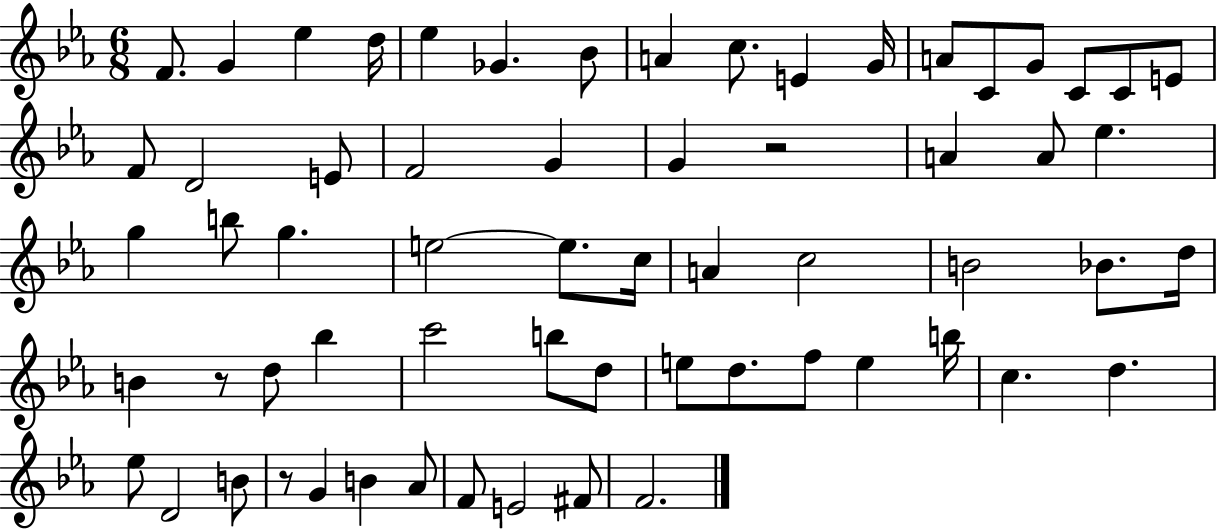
F4/e. G4/q Eb5/q D5/s Eb5/q Gb4/q. Bb4/e A4/q C5/e. E4/q G4/s A4/e C4/e G4/e C4/e C4/e E4/e F4/e D4/h E4/e F4/h G4/q G4/q R/h A4/q A4/e Eb5/q. G5/q B5/e G5/q. E5/h E5/e. C5/s A4/q C5/h B4/h Bb4/e. D5/s B4/q R/e D5/e Bb5/q C6/h B5/e D5/e E5/e D5/e. F5/e E5/q B5/s C5/q. D5/q. Eb5/e D4/h B4/e R/e G4/q B4/q Ab4/e F4/e E4/h F#4/e F4/h.